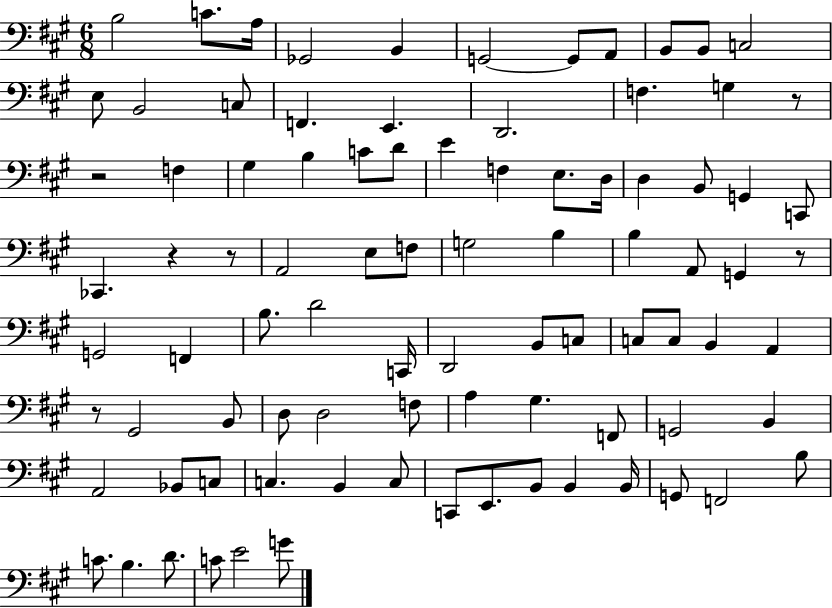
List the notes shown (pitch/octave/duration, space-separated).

B3/h C4/e. A3/s Gb2/h B2/q G2/h G2/e A2/e B2/e B2/e C3/h E3/e B2/h C3/e F2/q. E2/q. D2/h. F3/q. G3/q R/e R/h F3/q G#3/q B3/q C4/e D4/e E4/q F3/q E3/e. D3/s D3/q B2/e G2/q C2/e Cb2/q. R/q R/e A2/h E3/e F3/e G3/h B3/q B3/q A2/e G2/q R/e G2/h F2/q B3/e. D4/h C2/s D2/h B2/e C3/e C3/e C3/e B2/q A2/q R/e G#2/h B2/e D3/e D3/h F3/e A3/q G#3/q. F2/e G2/h B2/q A2/h Bb2/e C3/e C3/q. B2/q C3/e C2/e E2/e. B2/e B2/q B2/s G2/e F2/h B3/e C4/e. B3/q. D4/e. C4/e E4/h G4/e